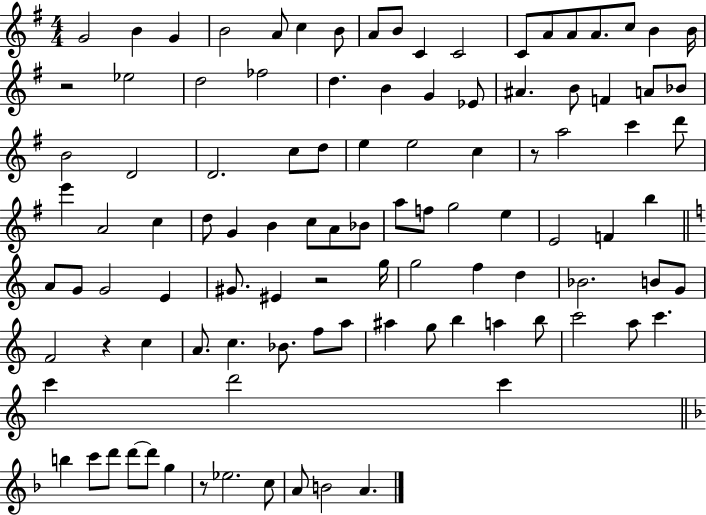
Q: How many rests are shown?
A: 5